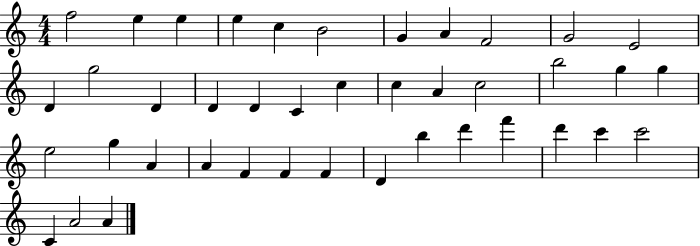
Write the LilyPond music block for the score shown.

{
  \clef treble
  \numericTimeSignature
  \time 4/4
  \key c \major
  f''2 e''4 e''4 | e''4 c''4 b'2 | g'4 a'4 f'2 | g'2 e'2 | \break d'4 g''2 d'4 | d'4 d'4 c'4 c''4 | c''4 a'4 c''2 | b''2 g''4 g''4 | \break e''2 g''4 a'4 | a'4 f'4 f'4 f'4 | d'4 b''4 d'''4 f'''4 | d'''4 c'''4 c'''2 | \break c'4 a'2 a'4 | \bar "|."
}